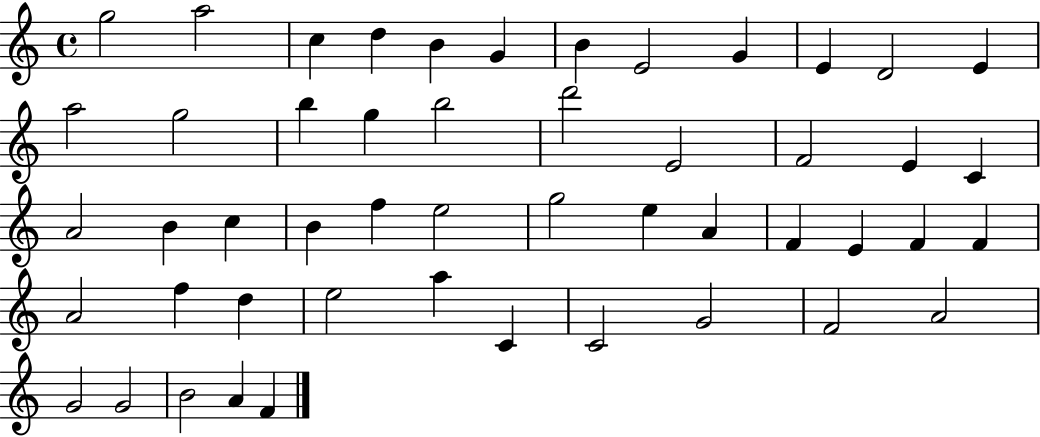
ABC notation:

X:1
T:
M:C
L:1/8
K:C
g4 a4 | c2 d2 B2 G2 | B2 E4 G2 | E2 D4 E2 |
a4 g4 | b2 g2 b4 | d'4 E4 | F4 E2 C2 |
A4 B2 c2 | B2 f2 e4 | g4 e2 A2 | F2 E2 F2 F2 |
A4 f2 d2 | e4 a2 C2 | C4 G4 | F4 A4 |
G4 G4 | B4 A2 F2 |]